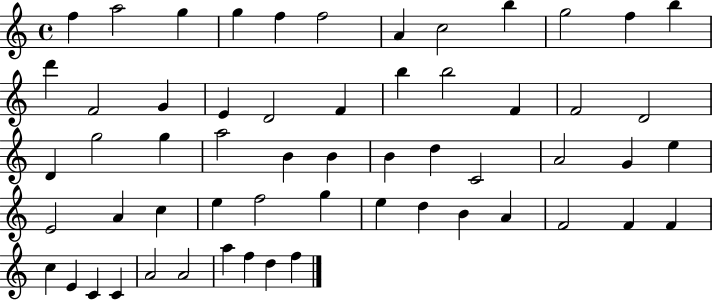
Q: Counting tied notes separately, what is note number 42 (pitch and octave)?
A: E5